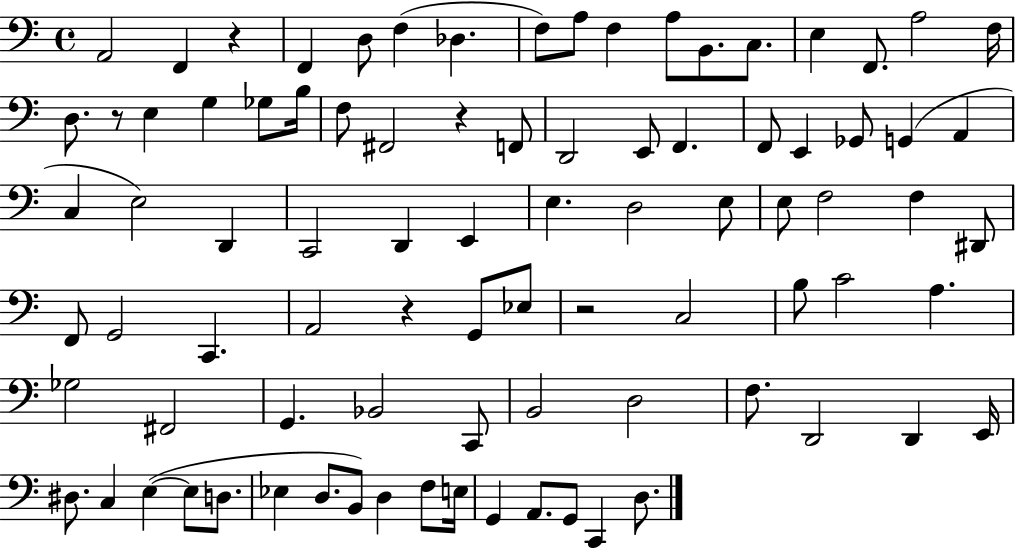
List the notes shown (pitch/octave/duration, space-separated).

A2/h F2/q R/q F2/q D3/e F3/q Db3/q. F3/e A3/e F3/q A3/e B2/e. C3/e. E3/q F2/e. A3/h F3/s D3/e. R/e E3/q G3/q Gb3/e B3/s F3/e F#2/h R/q F2/e D2/h E2/e F2/q. F2/e E2/q Gb2/e G2/q A2/q C3/q E3/h D2/q C2/h D2/q E2/q E3/q. D3/h E3/e E3/e F3/h F3/q D#2/e F2/e G2/h C2/q. A2/h R/q G2/e Eb3/e R/h C3/h B3/e C4/h A3/q. Gb3/h F#2/h G2/q. Bb2/h C2/e B2/h D3/h F3/e. D2/h D2/q E2/s D#3/e. C3/q E3/q E3/e D3/e. Eb3/q D3/e. B2/e D3/q F3/e E3/s G2/q A2/e. G2/e C2/q D3/e.